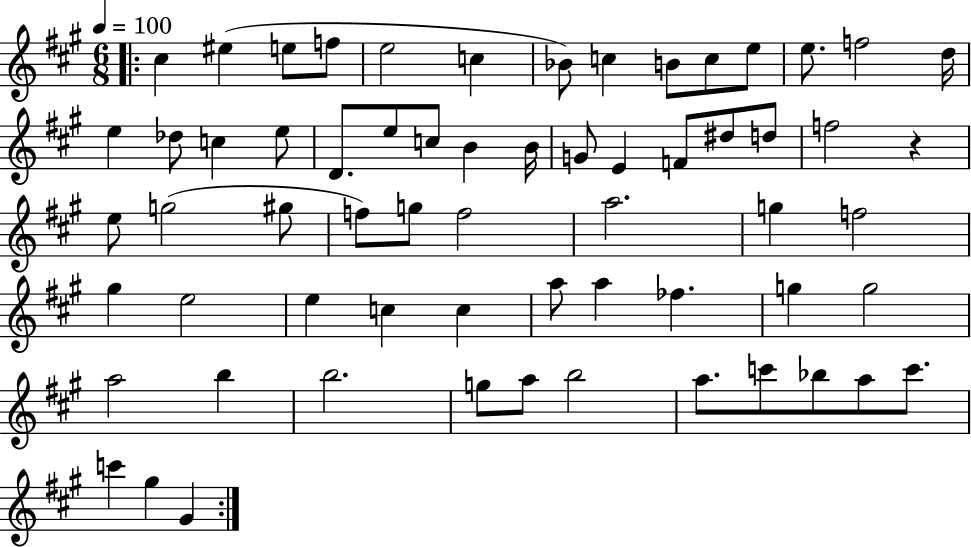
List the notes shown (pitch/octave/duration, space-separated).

C#5/q E#5/q E5/e F5/e E5/h C5/q Bb4/e C5/q B4/e C5/e E5/e E5/e. F5/h D5/s E5/q Db5/e C5/q E5/e D4/e. E5/e C5/e B4/q B4/s G4/e E4/q F4/e D#5/e D5/e F5/h R/q E5/e G5/h G#5/e F5/e G5/e F5/h A5/h. G5/q F5/h G#5/q E5/h E5/q C5/q C5/q A5/e A5/q Fb5/q. G5/q G5/h A5/h B5/q B5/h. G5/e A5/e B5/h A5/e. C6/e Bb5/e A5/e C6/e. C6/q G#5/q G#4/q